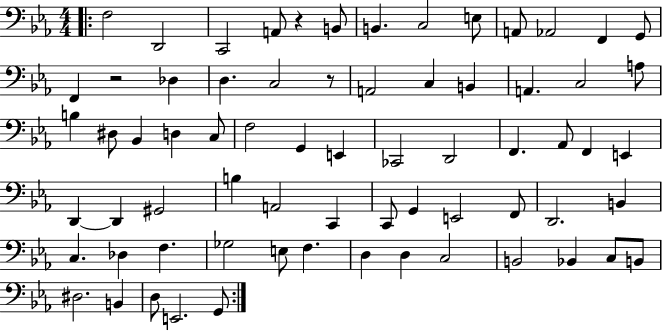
{
  \clef bass
  \numericTimeSignature
  \time 4/4
  \key ees \major
  \repeat volta 2 { \bar ".|:" f2 d,2 | c,2 a,8 r4 b,8 | b,4. c2 e8 | a,8 aes,2 f,4 g,8 | \break f,4 r2 des4 | d4. c2 r8 | a,2 c4 b,4 | a,4. c2 a8 | \break b4 dis8 bes,4 d4 c8 | f2 g,4 e,4 | ces,2 d,2 | f,4. aes,8 f,4 e,4 | \break d,4~ d,4 gis,2 | b4 a,2 c,4 | c,8 g,4 e,2 f,8 | d,2. b,4 | \break c4. des4 f4. | ges2 e8 f4. | d4 d4 c2 | b,2 bes,4 c8 b,8 | \break dis2. b,4 | d8 e,2. g,8 | }
}